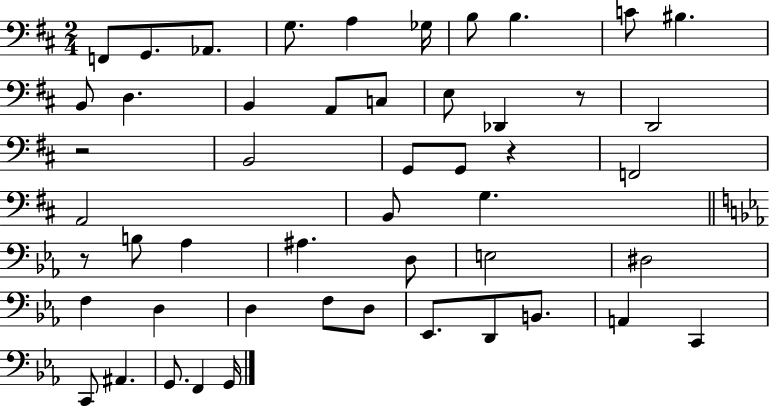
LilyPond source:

{
  \clef bass
  \numericTimeSignature
  \time 2/4
  \key d \major
  f,8 g,8. aes,8. | g8. a4 ges16 | b8 b4. | c'8 bis4. | \break b,8 d4. | b,4 a,8 c8 | e8 des,4 r8 | d,2 | \break r2 | b,2 | g,8 g,8 r4 | f,2 | \break a,2 | b,8 g4. | \bar "||" \break \key c \minor r8 b8 aes4 | ais4. d8 | e2 | dis2 | \break f4 d4 | d4 f8 d8 | ees,8. d,8 b,8. | a,4 c,4 | \break c,8 ais,4. | g,8. f,4 g,16 | \bar "|."
}